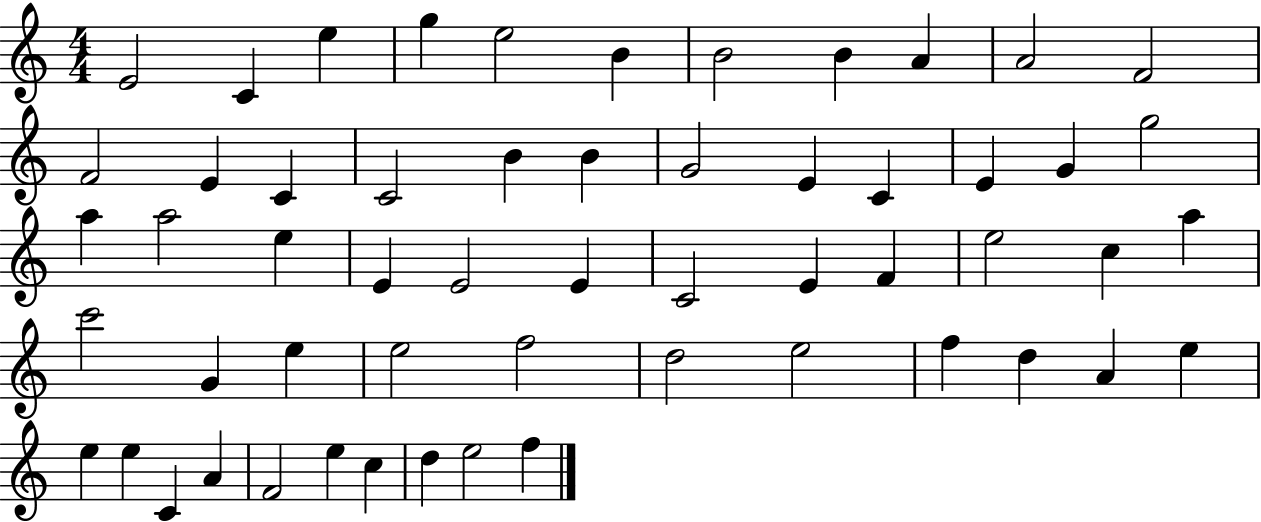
{
  \clef treble
  \numericTimeSignature
  \time 4/4
  \key c \major
  e'2 c'4 e''4 | g''4 e''2 b'4 | b'2 b'4 a'4 | a'2 f'2 | \break f'2 e'4 c'4 | c'2 b'4 b'4 | g'2 e'4 c'4 | e'4 g'4 g''2 | \break a''4 a''2 e''4 | e'4 e'2 e'4 | c'2 e'4 f'4 | e''2 c''4 a''4 | \break c'''2 g'4 e''4 | e''2 f''2 | d''2 e''2 | f''4 d''4 a'4 e''4 | \break e''4 e''4 c'4 a'4 | f'2 e''4 c''4 | d''4 e''2 f''4 | \bar "|."
}